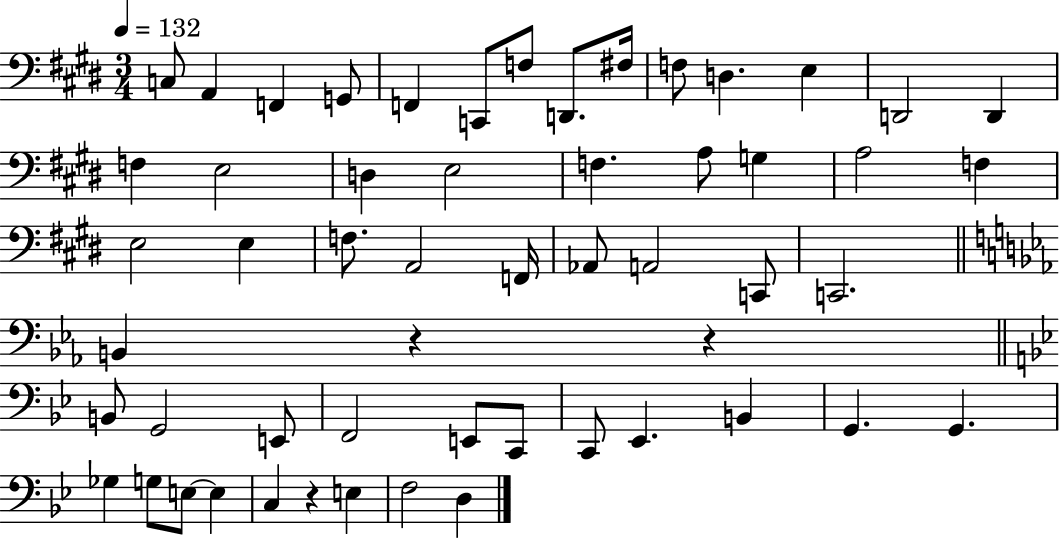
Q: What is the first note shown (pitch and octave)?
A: C3